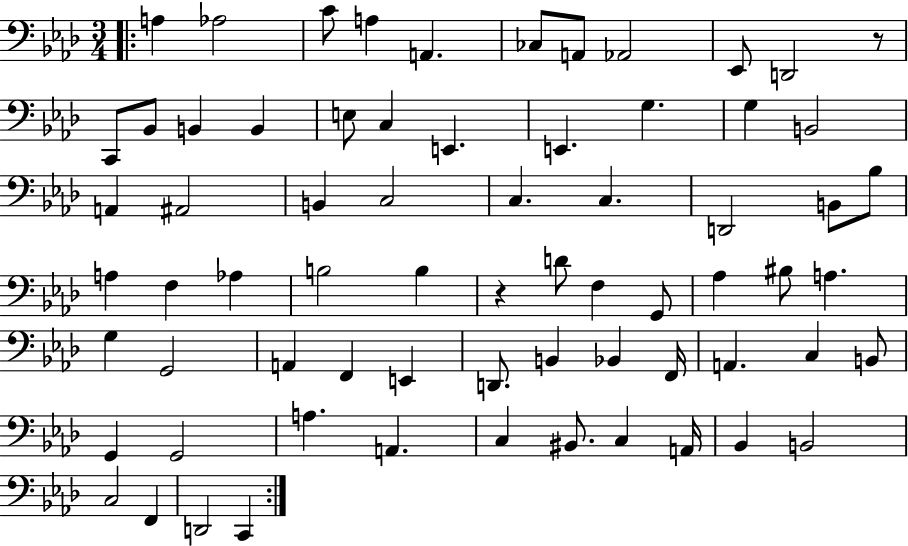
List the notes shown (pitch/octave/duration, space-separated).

A3/q Ab3/h C4/e A3/q A2/q. Cb3/e A2/e Ab2/h Eb2/e D2/h R/e C2/e Bb2/e B2/q B2/q E3/e C3/q E2/q. E2/q. G3/q. G3/q B2/h A2/q A#2/h B2/q C3/h C3/q. C3/q. D2/h B2/e Bb3/e A3/q F3/q Ab3/q B3/h B3/q R/q D4/e F3/q G2/e Ab3/q B#3/e A3/q. G3/q G2/h A2/q F2/q E2/q D2/e. B2/q Bb2/q F2/s A2/q. C3/q B2/e G2/q G2/h A3/q. A2/q. C3/q B#2/e. C3/q A2/s Bb2/q B2/h C3/h F2/q D2/h C2/q